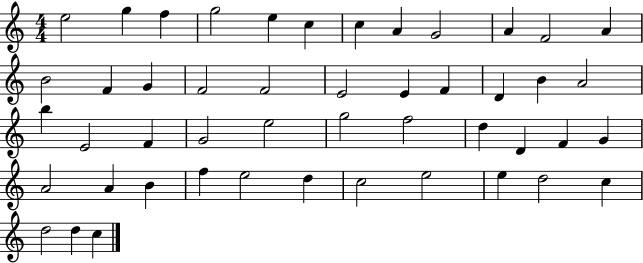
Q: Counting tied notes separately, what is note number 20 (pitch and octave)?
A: F4